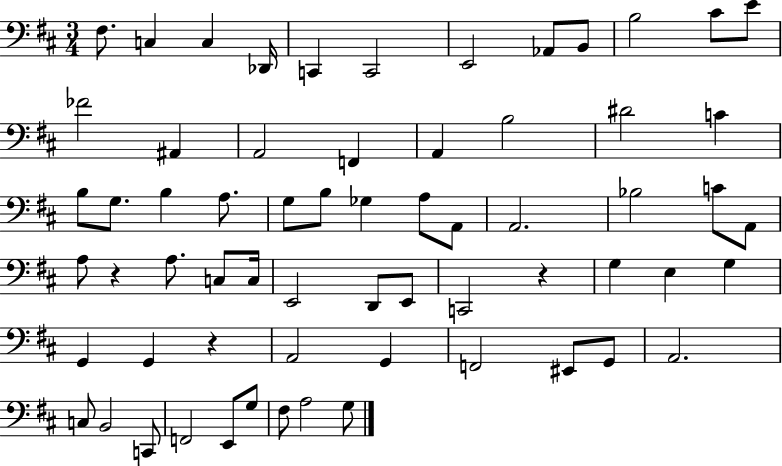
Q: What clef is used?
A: bass